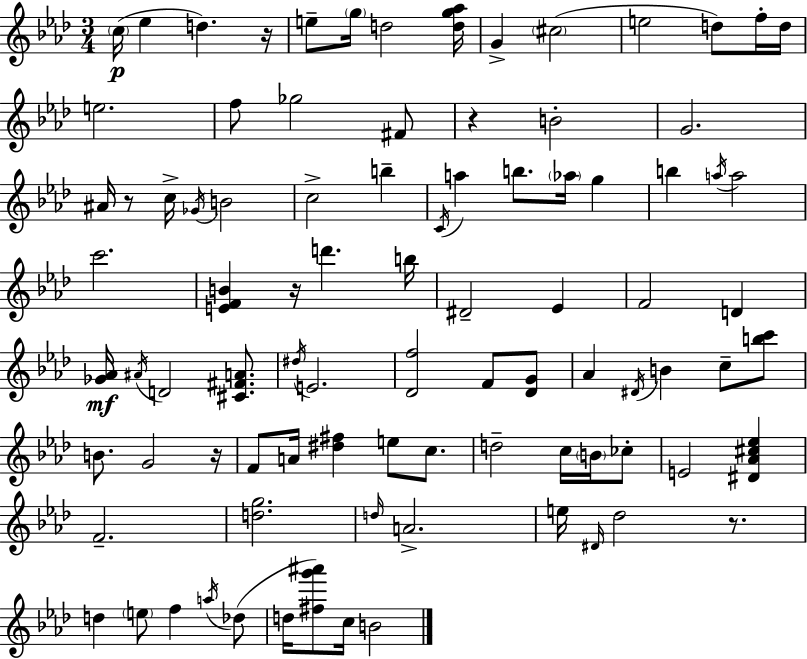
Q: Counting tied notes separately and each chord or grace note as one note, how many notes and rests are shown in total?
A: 90